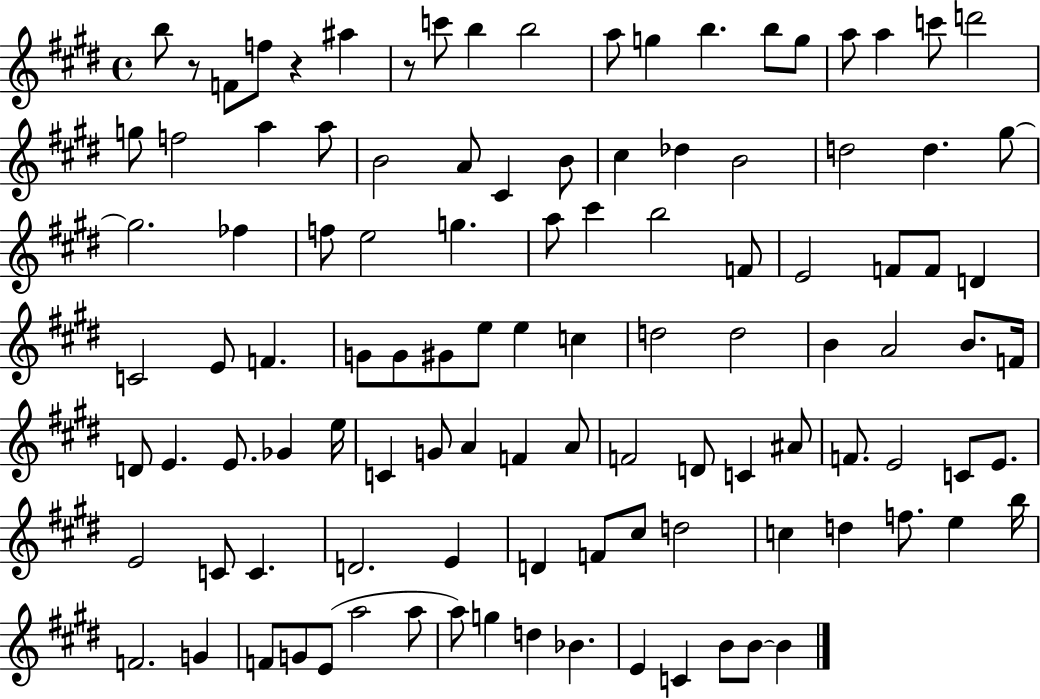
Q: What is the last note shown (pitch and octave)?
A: B4